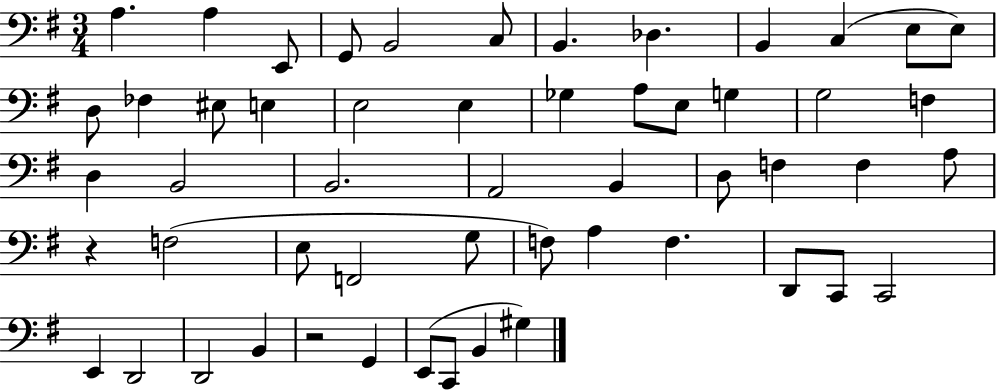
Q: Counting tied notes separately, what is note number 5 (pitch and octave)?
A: B2